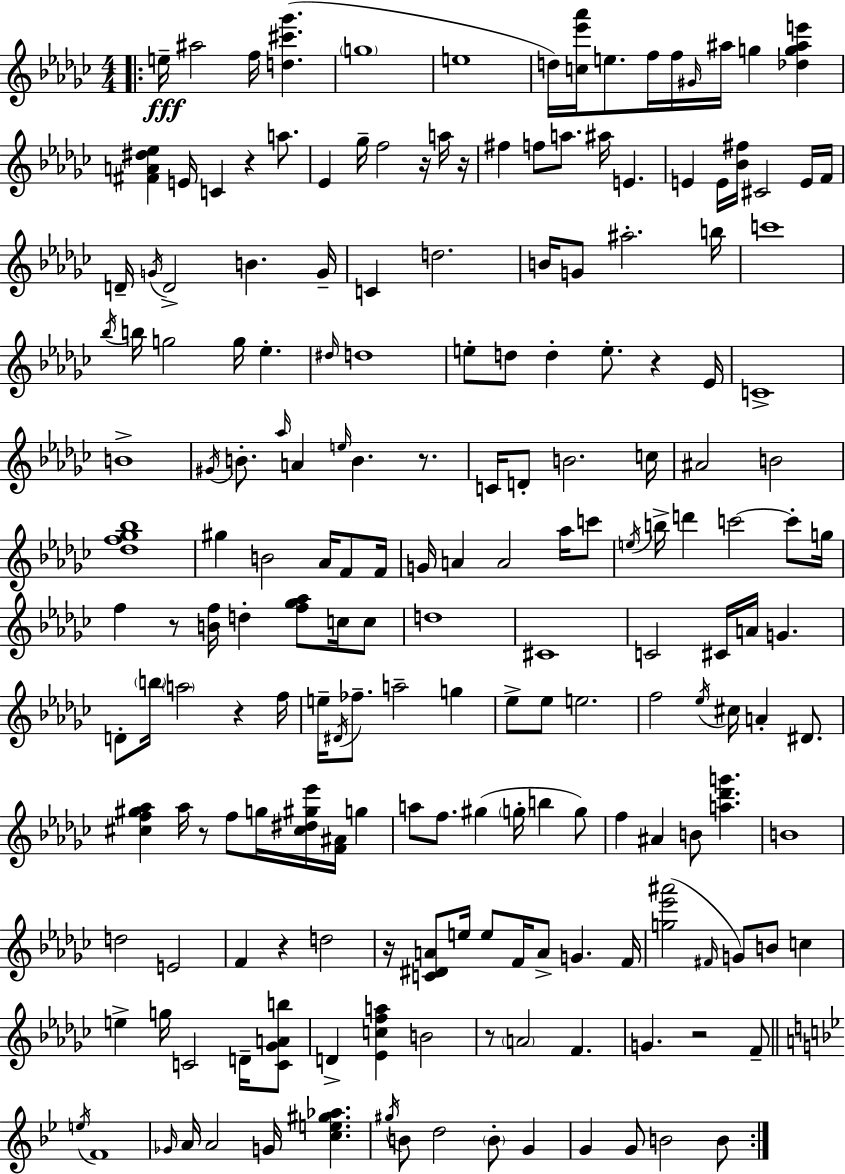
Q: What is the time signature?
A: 4/4